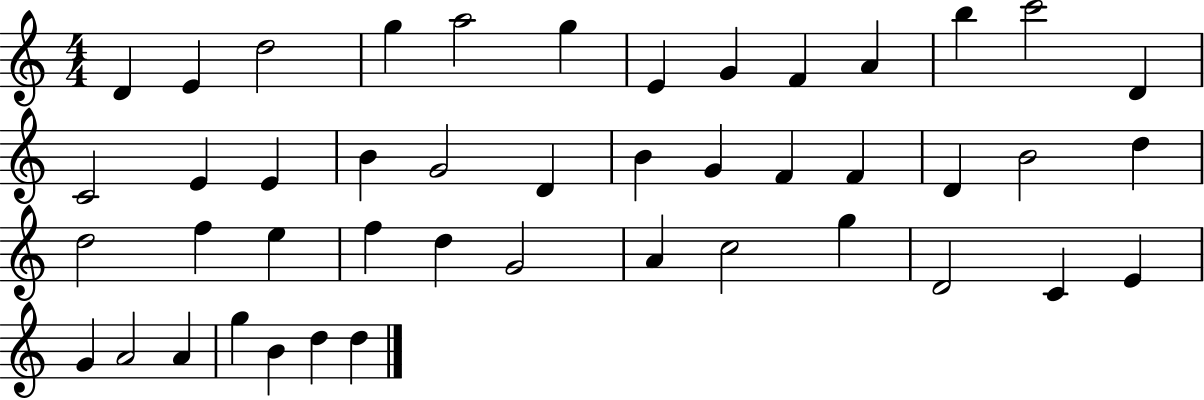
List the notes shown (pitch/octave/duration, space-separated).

D4/q E4/q D5/h G5/q A5/h G5/q E4/q G4/q F4/q A4/q B5/q C6/h D4/q C4/h E4/q E4/q B4/q G4/h D4/q B4/q G4/q F4/q F4/q D4/q B4/h D5/q D5/h F5/q E5/q F5/q D5/q G4/h A4/q C5/h G5/q D4/h C4/q E4/q G4/q A4/h A4/q G5/q B4/q D5/q D5/q